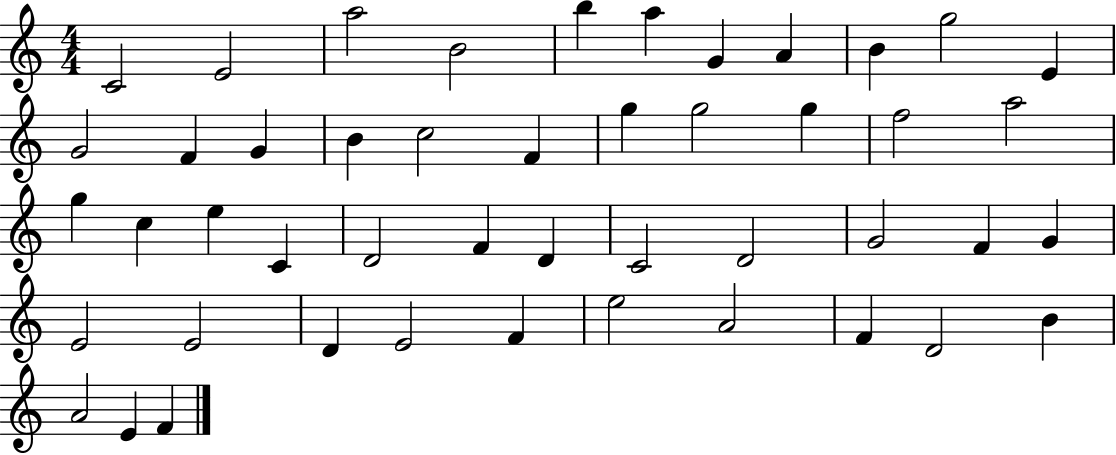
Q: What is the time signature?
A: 4/4